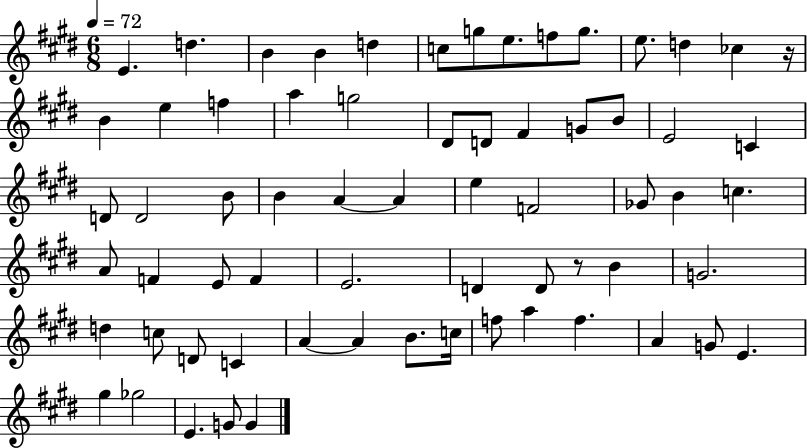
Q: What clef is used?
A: treble